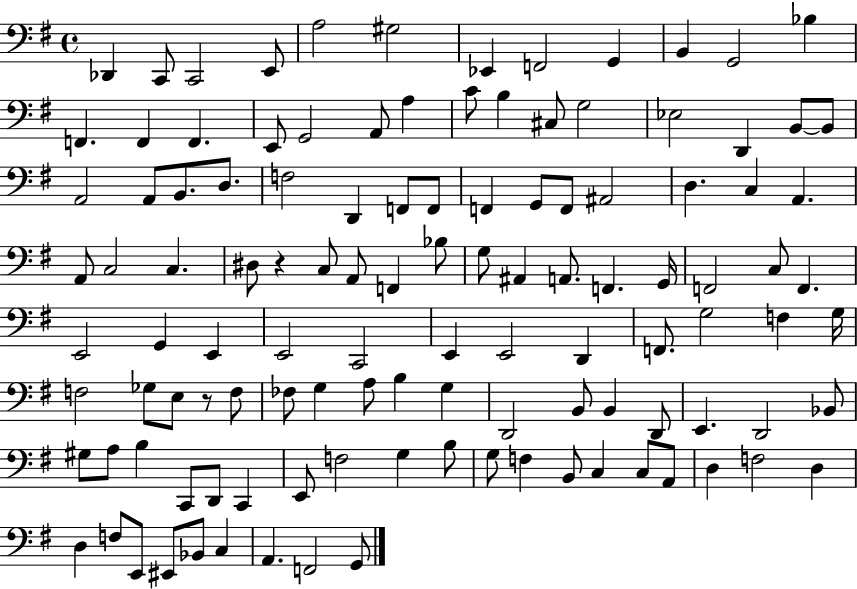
Db2/q C2/e C2/h E2/e A3/h G#3/h Eb2/q F2/h G2/q B2/q G2/h Bb3/q F2/q. F2/q F2/q. E2/e G2/h A2/e A3/q C4/e B3/q C#3/e G3/h Eb3/h D2/q B2/e B2/e A2/h A2/e B2/e. D3/e. F3/h D2/q F2/e F2/e F2/q G2/e F2/e A#2/h D3/q. C3/q A2/q. A2/e C3/h C3/q. D#3/e R/q C3/e A2/e F2/q Bb3/e G3/e A#2/q A2/e. F2/q. G2/s F2/h C3/e F2/q. E2/h G2/q E2/q E2/h C2/h E2/q E2/h D2/q F2/e. G3/h F3/q G3/s F3/h Gb3/e E3/e R/e F3/e Fb3/e G3/q A3/e B3/q G3/q D2/h B2/e B2/q D2/e E2/q. D2/h Bb2/e G#3/e A3/e B3/q C2/e D2/e C2/q E2/e F3/h G3/q B3/e G3/e F3/q B2/e C3/q C3/e A2/e D3/q F3/h D3/q D3/q F3/e E2/e E#2/e Bb2/e C3/q A2/q. F2/h G2/e